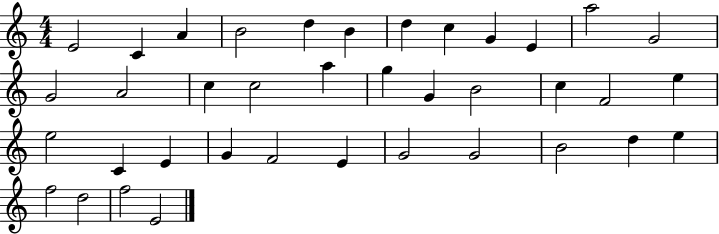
{
  \clef treble
  \numericTimeSignature
  \time 4/4
  \key c \major
  e'2 c'4 a'4 | b'2 d''4 b'4 | d''4 c''4 g'4 e'4 | a''2 g'2 | \break g'2 a'2 | c''4 c''2 a''4 | g''4 g'4 b'2 | c''4 f'2 e''4 | \break e''2 c'4 e'4 | g'4 f'2 e'4 | g'2 g'2 | b'2 d''4 e''4 | \break f''2 d''2 | f''2 e'2 | \bar "|."
}